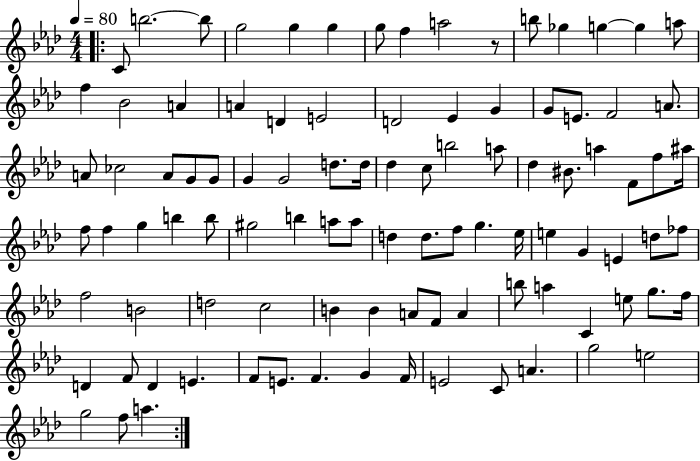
{
  \clef treble
  \numericTimeSignature
  \time 4/4
  \key aes \major
  \tempo 4 = 80
  \repeat volta 2 { \bar ".|:" c'8 b''2.~ b''8 | g''2 g''4 g''4 | g''8 f''4 a''2 r8 | b''8 ges''4 g''4~ g''4 a''8 | \break f''4 bes'2 a'4 | a'4 d'4 e'2 | d'2 ees'4 g'4 | g'8 e'8. f'2 a'8. | \break a'8 ces''2 a'8 g'8 g'8 | g'4 g'2 d''8. d''16 | des''4 c''8 b''2 a''8 | des''4 bis'8. a''4 f'8 f''8 ais''16 | \break f''8 f''4 g''4 b''4 b''8 | gis''2 b''4 a''8 a''8 | d''4 d''8. f''8 g''4. ees''16 | e''4 g'4 e'4 d''8 fes''8 | \break f''2 b'2 | d''2 c''2 | b'4 b'4 a'8 f'8 a'4 | b''8 a''4 c'4 e''8 g''8. f''16 | \break d'4 f'8 d'4 e'4. | f'8 e'8. f'4. g'4 f'16 | e'2 c'8 a'4. | g''2 e''2 | \break g''2 f''8 a''4. | }
}